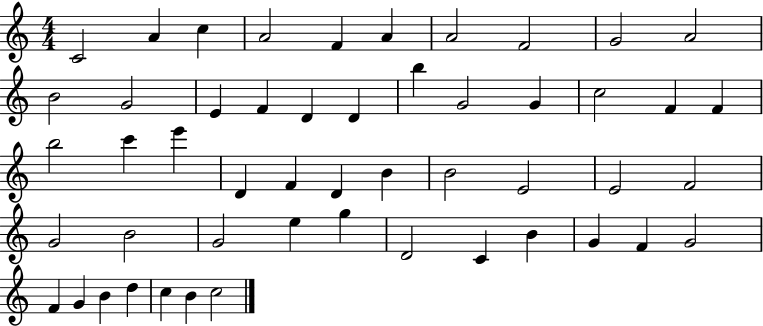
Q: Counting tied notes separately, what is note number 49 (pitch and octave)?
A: C5